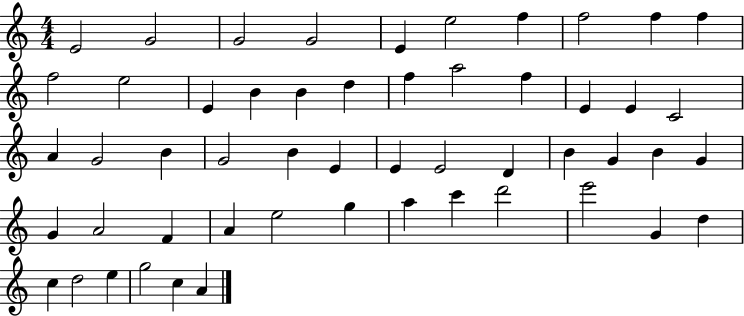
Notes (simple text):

E4/h G4/h G4/h G4/h E4/q E5/h F5/q F5/h F5/q F5/q F5/h E5/h E4/q B4/q B4/q D5/q F5/q A5/h F5/q E4/q E4/q C4/h A4/q G4/h B4/q G4/h B4/q E4/q E4/q E4/h D4/q B4/q G4/q B4/q G4/q G4/q A4/h F4/q A4/q E5/h G5/q A5/q C6/q D6/h E6/h G4/q D5/q C5/q D5/h E5/q G5/h C5/q A4/q